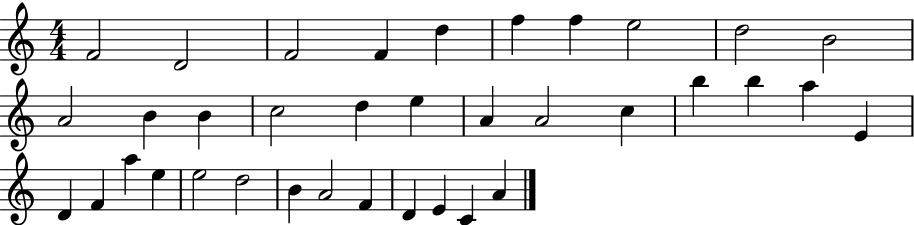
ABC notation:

X:1
T:
M:4/4
L:1/8
K:C
F4 D4 | F4 F2 d2 | f2 f2 e4 | d4 B4 |
A4 B2 B2 | c4 d2 e2 | A2 A4 c2 | b2 b2 a2 E2 |
D2 F2 a2 e2 | e4 d4 | B2 A4 F2 | D2 E2 C2 A2 |]